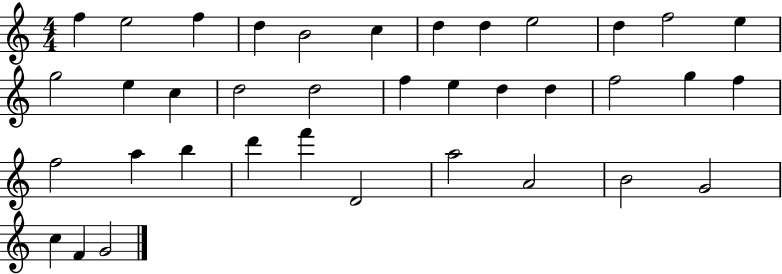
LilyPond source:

{
  \clef treble
  \numericTimeSignature
  \time 4/4
  \key c \major
  f''4 e''2 f''4 | d''4 b'2 c''4 | d''4 d''4 e''2 | d''4 f''2 e''4 | \break g''2 e''4 c''4 | d''2 d''2 | f''4 e''4 d''4 d''4 | f''2 g''4 f''4 | \break f''2 a''4 b''4 | d'''4 f'''4 d'2 | a''2 a'2 | b'2 g'2 | \break c''4 f'4 g'2 | \bar "|."
}